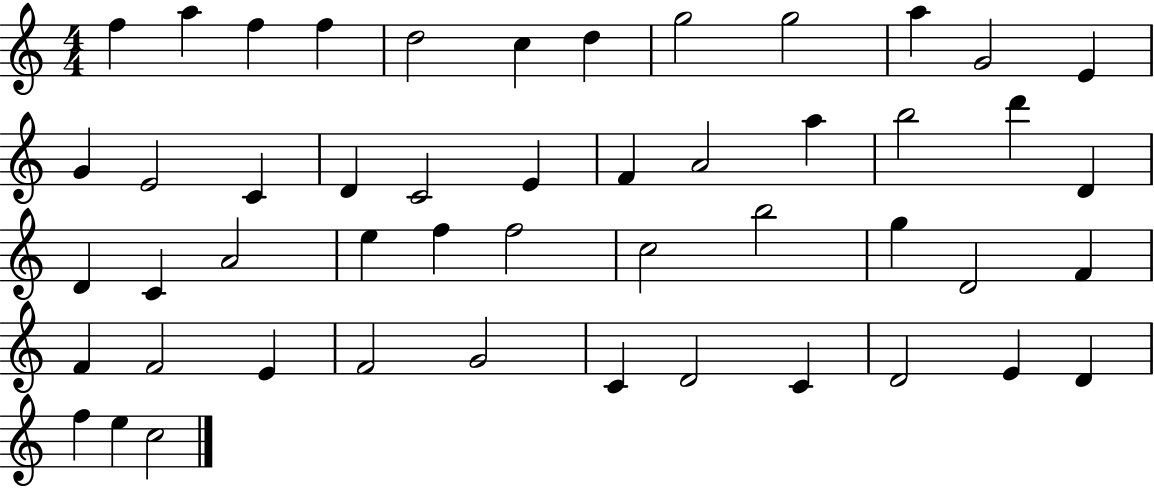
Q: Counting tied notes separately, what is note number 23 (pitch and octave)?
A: D6